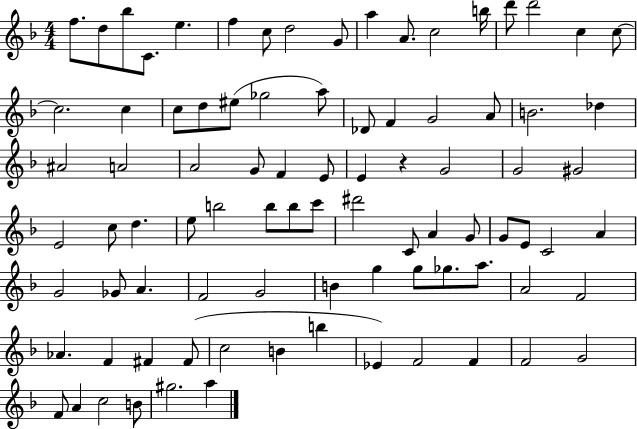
{
  \clef treble
  \numericTimeSignature
  \time 4/4
  \key f \major
  f''8. d''8 bes''8 c'8. e''4. | f''4 c''8 d''2 g'8 | a''4 a'8. c''2 b''16 | d'''8 d'''2 c''4 c''8~ | \break c''2. c''4 | c''8 d''8 eis''8( ges''2 a''8) | des'8 f'4 g'2 a'8 | b'2. des''4 | \break ais'2 a'2 | a'2 g'8 f'4 e'8 | e'4 r4 g'2 | g'2 gis'2 | \break e'2 c''8 d''4. | e''8 b''2 b''8 b''8 c'''8 | dis'''2 c'8 a'4 g'8 | g'8 e'8 c'2 a'4 | \break g'2 ges'8 a'4. | f'2 g'2 | b'4 g''4 g''8 ges''8. a''8. | a'2 f'2 | \break aes'4. f'4 fis'4 fis'8( | c''2 b'4 b''4 | ees'4) f'2 f'4 | f'2 g'2 | \break f'8 a'4 c''2 b'8 | gis''2. a''4 | \bar "|."
}